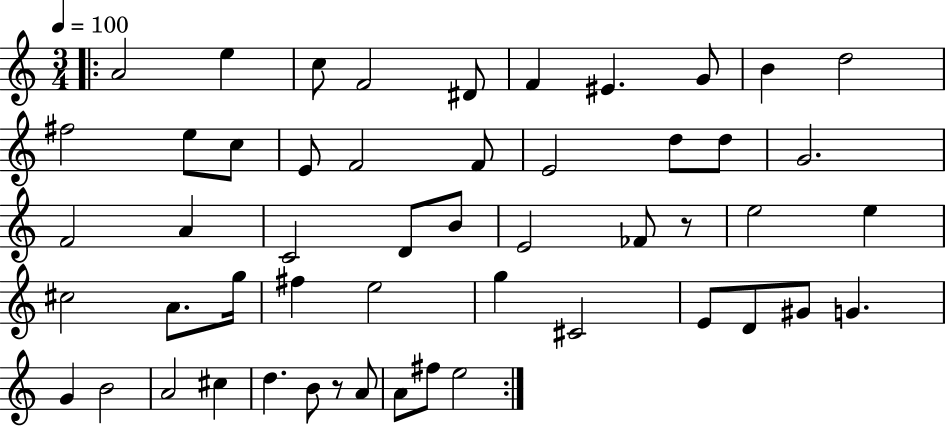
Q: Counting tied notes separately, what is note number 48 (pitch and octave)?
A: A4